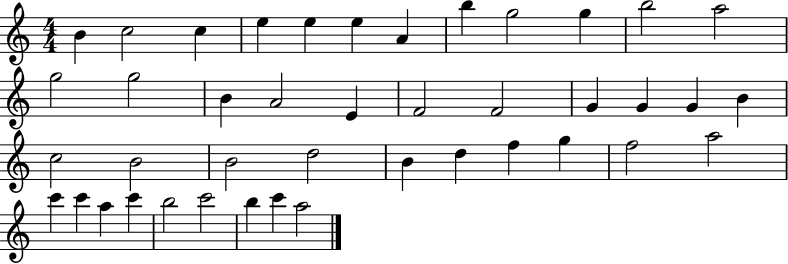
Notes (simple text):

B4/q C5/h C5/q E5/q E5/q E5/q A4/q B5/q G5/h G5/q B5/h A5/h G5/h G5/h B4/q A4/h E4/q F4/h F4/h G4/q G4/q G4/q B4/q C5/h B4/h B4/h D5/h B4/q D5/q F5/q G5/q F5/h A5/h C6/q C6/q A5/q C6/q B5/h C6/h B5/q C6/q A5/h